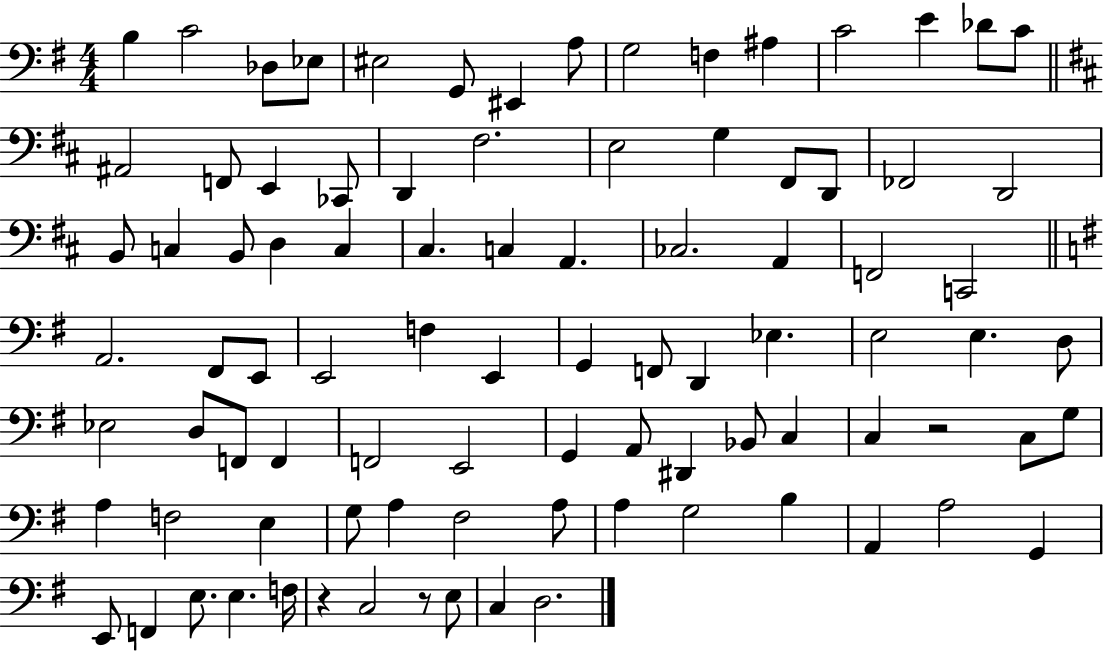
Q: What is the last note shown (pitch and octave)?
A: D3